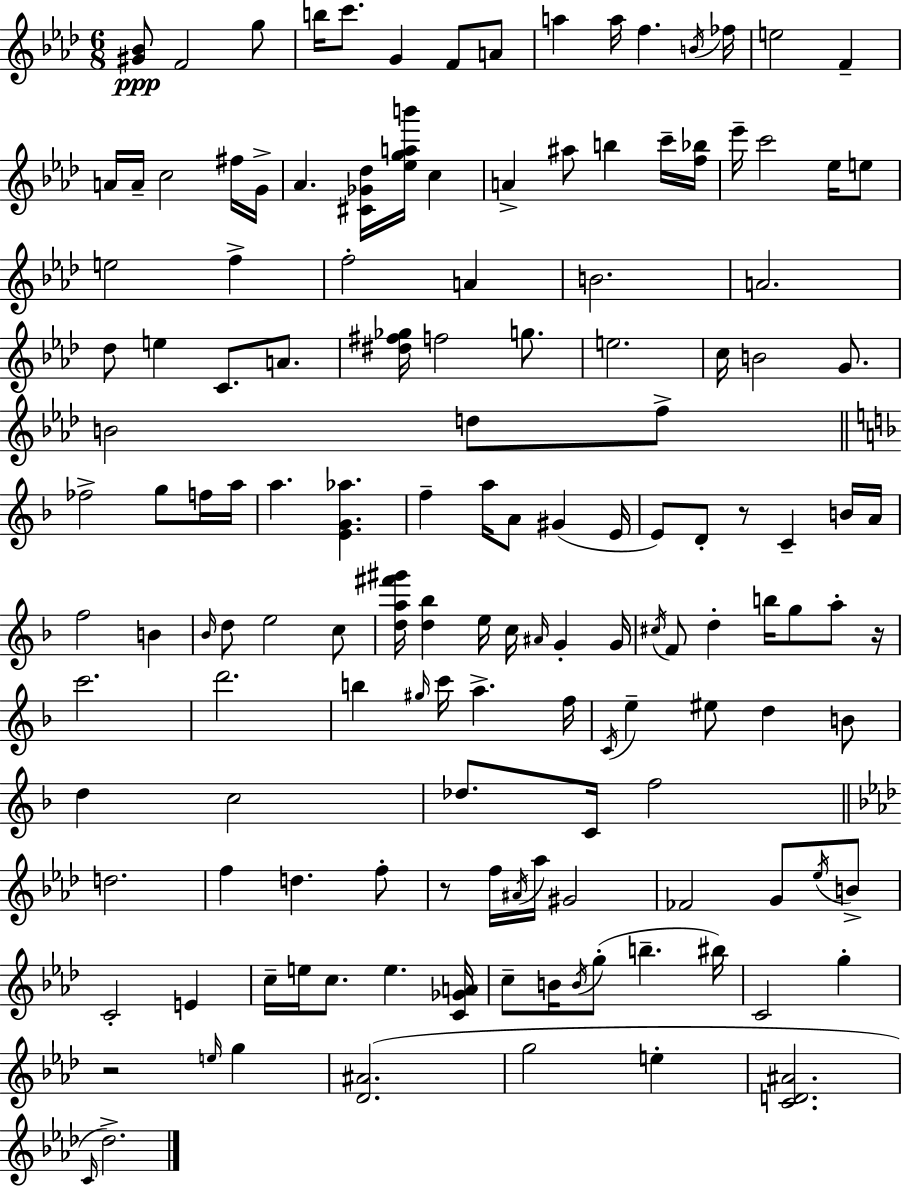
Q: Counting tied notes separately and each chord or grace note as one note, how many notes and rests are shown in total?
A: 144